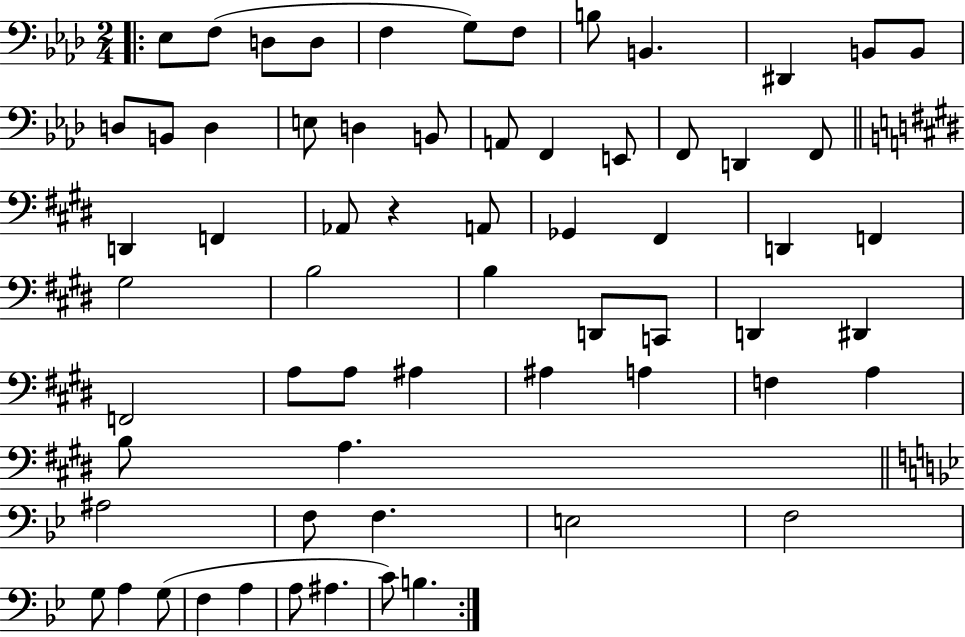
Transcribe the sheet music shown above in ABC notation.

X:1
T:
M:2/4
L:1/8
K:Ab clef=bass
|: E, (F, =D, =D, | F,2 G,) F, | =B, =B,,3 | ^D,,2 =B,, =B,, |
=D, =B,, =D,2 | =E, =D,2 =B,, | =A,, F,,2 =E,, | F,, =D,,2 F,, ||
K:E clef=bass
=D,,2 =F,,2 | _A,, z2 =A,, | _G,,2 F,,2 | =D,,2 =F,,2 |
G,4 | B,4 | B,2 =D,, =C,, | =D,,2 ^D,,2 |
=F,,4 | A, A, ^A,2 | ^A,2 =A,2 | =F,2 A,2 |
B, A,3 ||
K:Bb clef=bass
^A,4 | F, F,3 | =E,4 | F,4 |
G, A,2 (G, | F,2 A,2 | A, ^A,3 | C) =B,3 :|